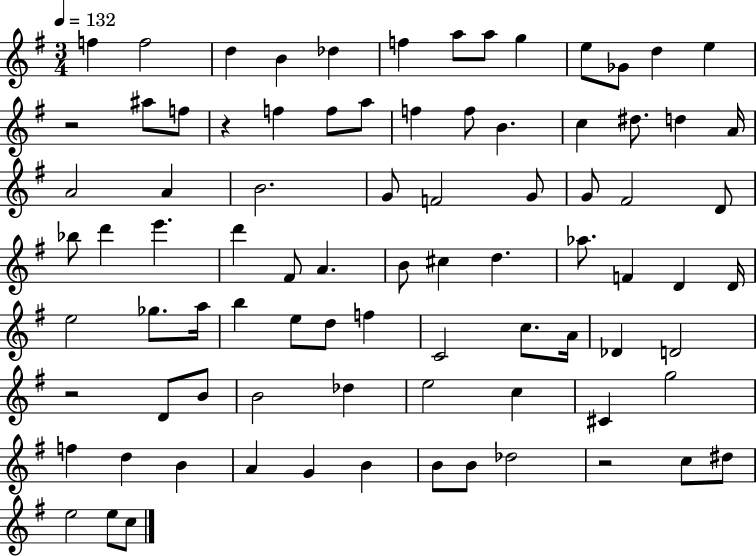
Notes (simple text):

F5/q F5/h D5/q B4/q Db5/q F5/q A5/e A5/e G5/q E5/e Gb4/e D5/q E5/q R/h A#5/e F5/e R/q F5/q F5/e A5/e F5/q F5/e B4/q. C5/q D#5/e. D5/q A4/s A4/h A4/q B4/h. G4/e F4/h G4/e G4/e F#4/h D4/e Bb5/e D6/q E6/q. D6/q F#4/e A4/q. B4/e C#5/q D5/q. Ab5/e. F4/q D4/q D4/s E5/h Gb5/e. A5/s B5/q E5/e D5/e F5/q C4/h C5/e. A4/s Db4/q D4/h R/h D4/e B4/e B4/h Db5/q E5/h C5/q C#4/q G5/h F5/q D5/q B4/q A4/q G4/q B4/q B4/e B4/e Db5/h R/h C5/e D#5/e E5/h E5/e C5/e